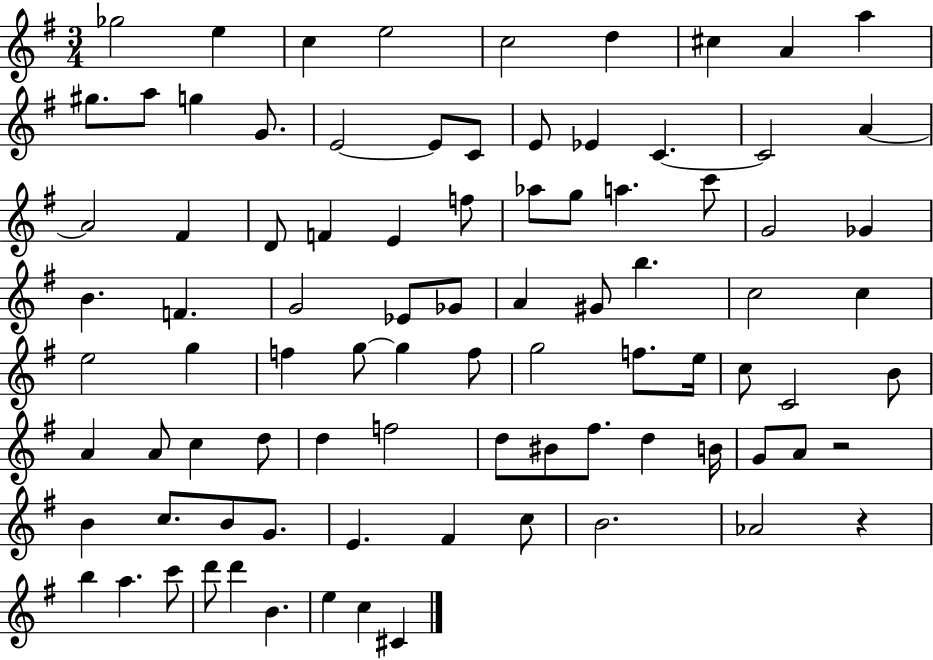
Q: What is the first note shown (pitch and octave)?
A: Gb5